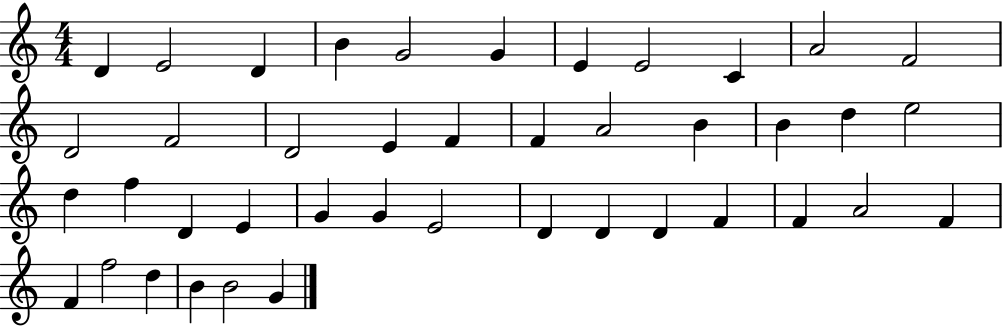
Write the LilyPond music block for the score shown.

{
  \clef treble
  \numericTimeSignature
  \time 4/4
  \key c \major
  d'4 e'2 d'4 | b'4 g'2 g'4 | e'4 e'2 c'4 | a'2 f'2 | \break d'2 f'2 | d'2 e'4 f'4 | f'4 a'2 b'4 | b'4 d''4 e''2 | \break d''4 f''4 d'4 e'4 | g'4 g'4 e'2 | d'4 d'4 d'4 f'4 | f'4 a'2 f'4 | \break f'4 f''2 d''4 | b'4 b'2 g'4 | \bar "|."
}